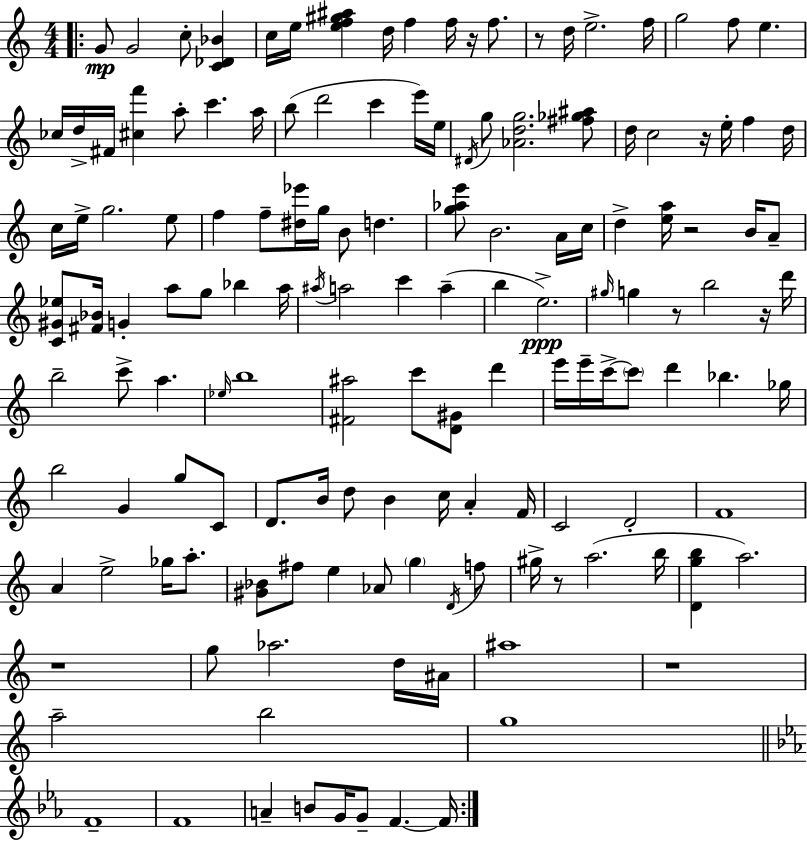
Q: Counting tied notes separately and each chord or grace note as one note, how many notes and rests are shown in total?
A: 144